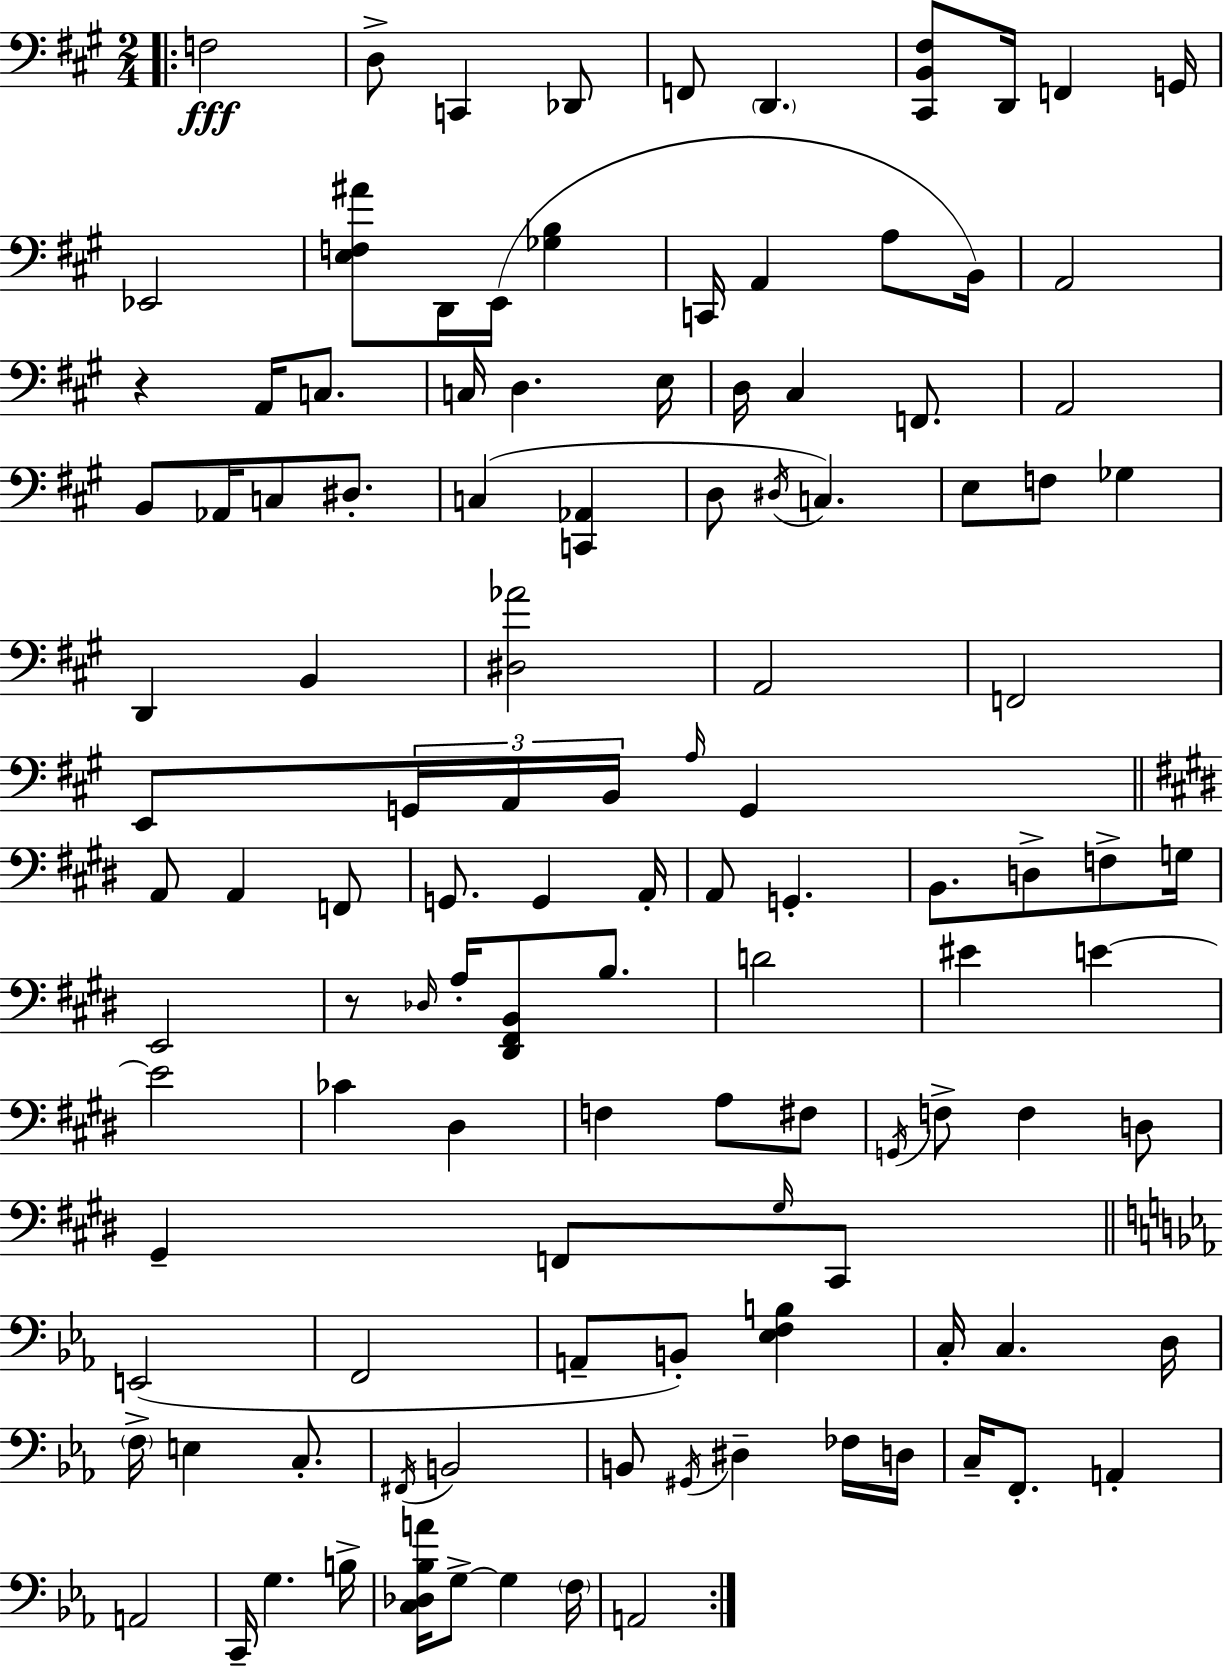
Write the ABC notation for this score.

X:1
T:
M:2/4
L:1/8
K:A clef=bass
|: !fff!=F,4 | !accent!D, =C,,2 _D,, | =F,, D,,3 | [C,,B,,F,] D,,/2 =F,,2 =G,,/2 |
_E,,4 | [E,=F,^A] D,,/2 (E,,/2 [_G,B,]2 | =C,,/2 A,,2 A, B,,/2) | A,,4 |
z2 A,,/2 =C,3/2 | =C,/2 D,3 E,/2 | D,/2 C,2 =F,,3/2 | A,,4 |
B,, _A,,/2 =C, .^D,3/2 | (=C,2 [=C,,_A,,]2 | D, {/^D,/2} =C,3) | E, =F, _G,2 |
D,,2 B,,2 | [^D,_A]4 | A,,4 | =F,,4 |
E,, (3=G,,/2 A,,/2 B,,/2 {A,/2} =G,,2 ||
K:E clef=bass
A,, A,,2 =F,, | =G,,3/2 =G,,2 .A,,/2 | A,, .=G,,3 | B,,3/2 !accent!=D, !accent!=F, =G,/2 |
E,,4 | z {_D,/2} .A,/2 [^D,,F,,B,,] B,3/2 | =D4 | ^E2 =E2- |
E4 | _C2 D,2 | =F,2 A, ^F, | {/=G,,/2} !accent!=F, =F,2 =D, |
!tenuto!G,,2 =F,, {G,/2} C,, ||
K:Eb clef=bass
(=E,,4 | F,,4 | !tenuto!=A,, .=B,,) [E,F,=B,]2 | .C,/2 C,3 D,/2 |
!accent!F,/2 =E,2 .C,3/2 | {/^F,,/2} =B,,4 | =B,, {/^G,,/2} !tenuto!^D,2 _F,/2 =D,/2 | !tenuto!C,/2 .F,,3/2 .=A,,2 |
=A,,4 | !tenuto!C,,/2 G,3 !accent!=B,/2 | [C,_D,B,=A]/2 !accent!G,- G,2 F,/2 | =A,,4 :|